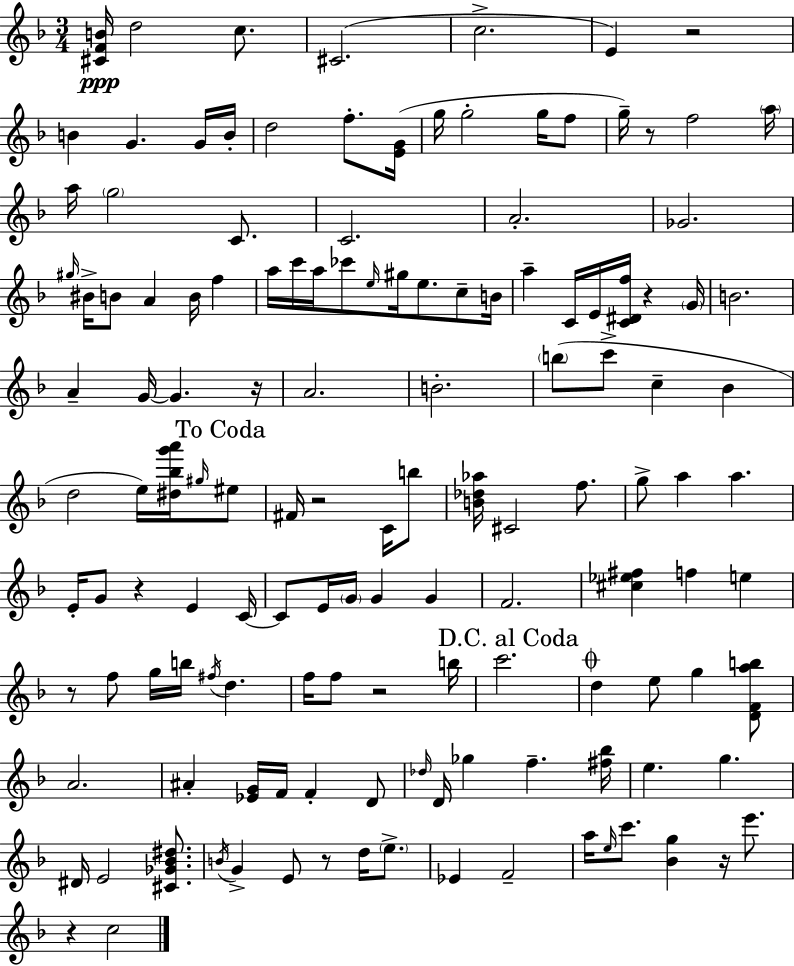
[C#4,F4,B4]/s D5/h C5/e. C#4/h. C5/h. E4/q R/h B4/q G4/q. G4/s B4/s D5/h F5/e. [E4,G4]/s G5/s G5/h G5/s F5/e G5/s R/e F5/h A5/s A5/s G5/h C4/e. C4/h. A4/h. Gb4/h. {G#5/s} B#4/s B4/e A4/q B4/s F5/q A5/s C6/s A5/s Cb6/e {E5/s} G#5/s E5/e. C5/e B4/s A5/q C4/s E4/s [C4,D#4,F5]/s R/q G4/s B4/h. A4/q G4/s G4/q. R/s A4/h. B4/h. B5/e C6/e C5/q Bb4/q D5/h E5/s [D#5,Bb5,G6,A6]/s {G#5/s} E#5/e F#4/s R/h C4/s B5/e [B4,Db5,Ab5]/s C#4/h F5/e. G5/e A5/q A5/q. E4/s G4/e R/q E4/q C4/s C4/e E4/s G4/s G4/q G4/q F4/h. [C#5,Eb5,F#5]/q F5/q E5/q R/e F5/e G5/s B5/s {F#5/s} D5/q. F5/s F5/e R/h B5/s C6/h. D5/q E5/e G5/q [D4,F4,A5,B5]/e A4/h. A#4/q [Eb4,G4]/s F4/s F4/q D4/e {Db5/s} D4/s Gb5/q F5/q. [F#5,Bb5]/s E5/q. G5/q. D#4/s E4/h [C#4,Gb4,Bb4,D#5]/e. {B4/s} G4/q E4/e R/e D5/s E5/e. Eb4/q F4/h A5/s {E5/s} C6/e. [Bb4,G5]/q R/s E6/e. R/q C5/h